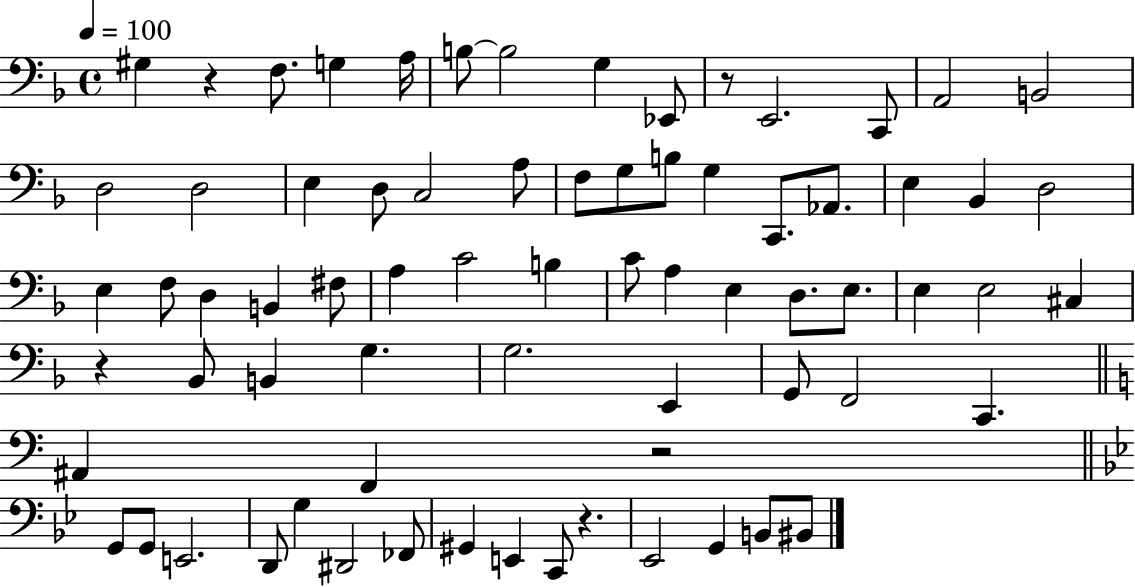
{
  \clef bass
  \time 4/4
  \defaultTimeSignature
  \key f \major
  \tempo 4 = 100
  gis4 r4 f8. g4 a16 | b8~ b2 g4 ees,8 | r8 e,2. c,8 | a,2 b,2 | \break d2 d2 | e4 d8 c2 a8 | f8 g8 b8 g4 c,8. aes,8. | e4 bes,4 d2 | \break e4 f8 d4 b,4 fis8 | a4 c'2 b4 | c'8 a4 e4 d8. e8. | e4 e2 cis4 | \break r4 bes,8 b,4 g4. | g2. e,4 | g,8 f,2 c,4. | \bar "||" \break \key a \minor ais,4 f,4 r2 | \bar "||" \break \key g \minor g,8 g,8 e,2. | d,8 g4 dis,2 fes,8 | gis,4 e,4 c,8 r4. | ees,2 g,4 b,8 bis,8 | \break \bar "|."
}